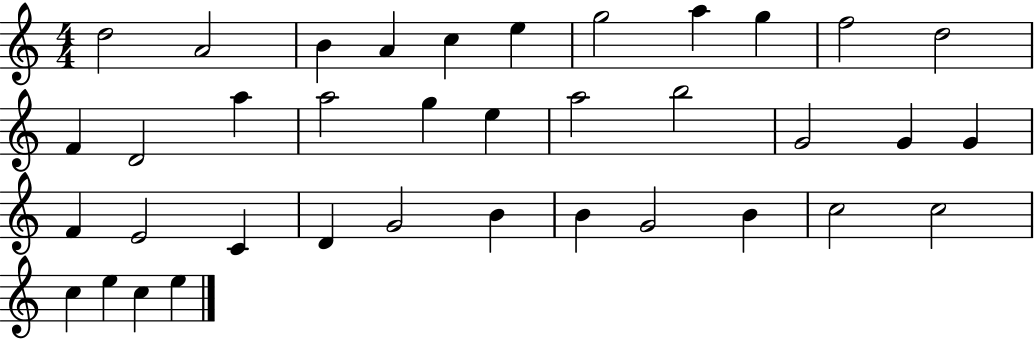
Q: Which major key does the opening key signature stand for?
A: C major